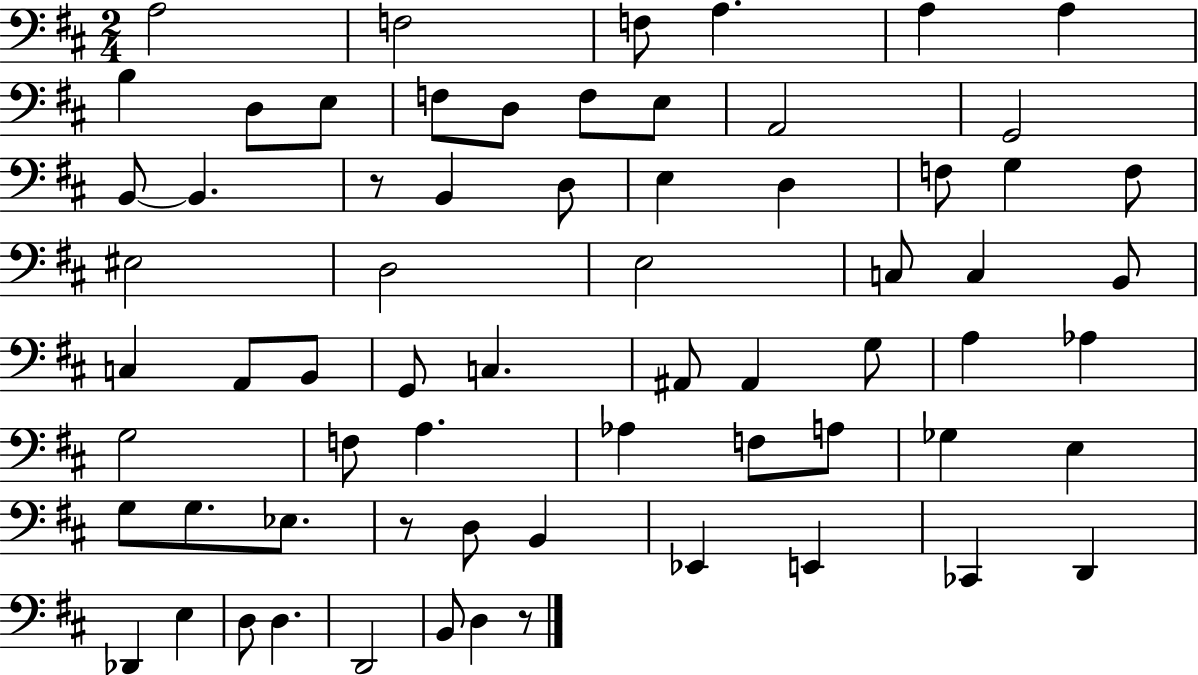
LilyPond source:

{
  \clef bass
  \numericTimeSignature
  \time 2/4
  \key d \major
  a2 | f2 | f8 a4. | a4 a4 | \break b4 d8 e8 | f8 d8 f8 e8 | a,2 | g,2 | \break b,8~ b,4. | r8 b,4 d8 | e4 d4 | f8 g4 f8 | \break eis2 | d2 | e2 | c8 c4 b,8 | \break c4 a,8 b,8 | g,8 c4. | ais,8 ais,4 g8 | a4 aes4 | \break g2 | f8 a4. | aes4 f8 a8 | ges4 e4 | \break g8 g8. ees8. | r8 d8 b,4 | ees,4 e,4 | ces,4 d,4 | \break des,4 e4 | d8 d4. | d,2 | b,8 d4 r8 | \break \bar "|."
}